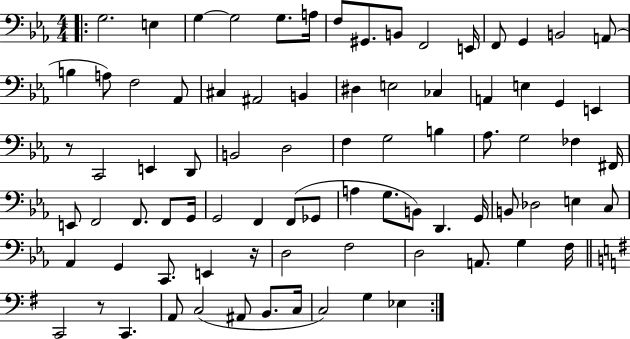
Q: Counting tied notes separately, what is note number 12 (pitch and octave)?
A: F2